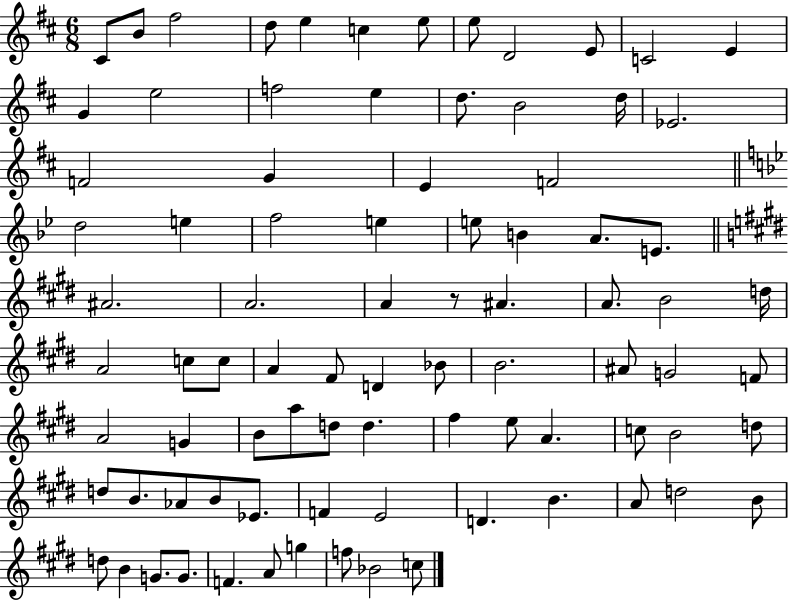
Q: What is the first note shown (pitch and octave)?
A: C#4